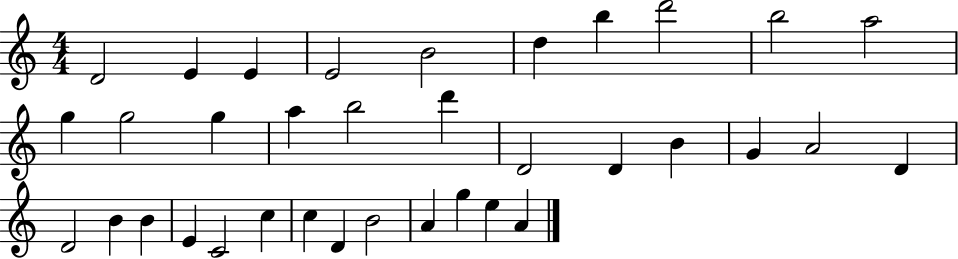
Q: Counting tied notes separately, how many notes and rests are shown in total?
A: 35